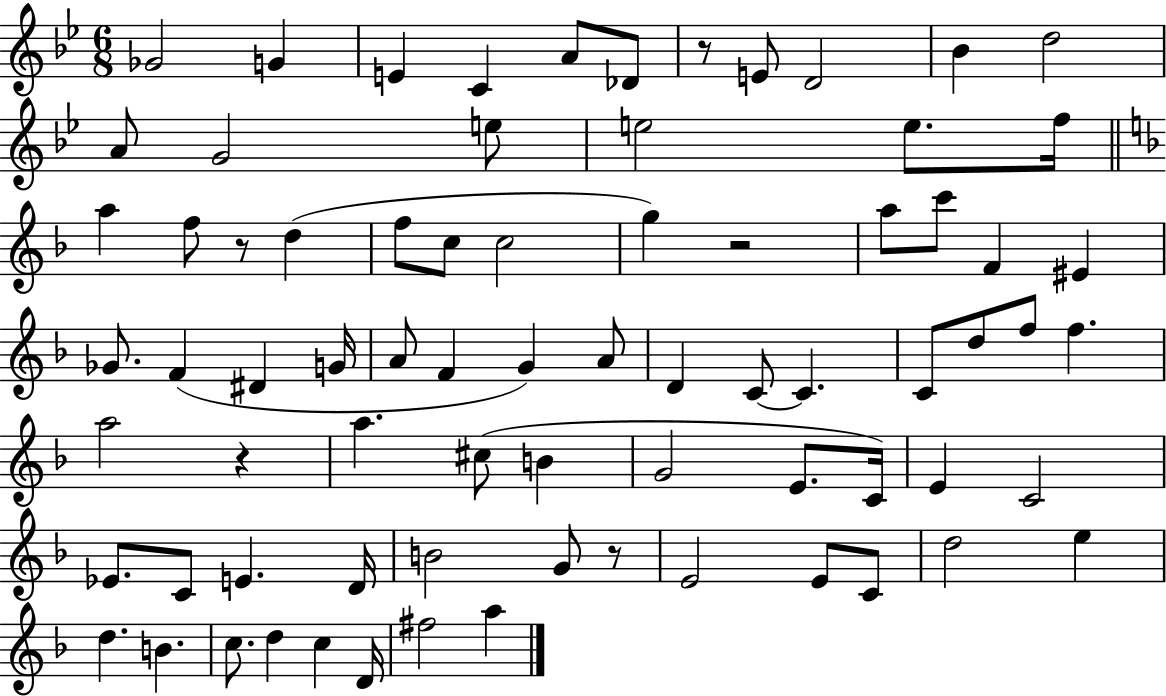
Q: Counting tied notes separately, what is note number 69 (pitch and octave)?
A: F#5